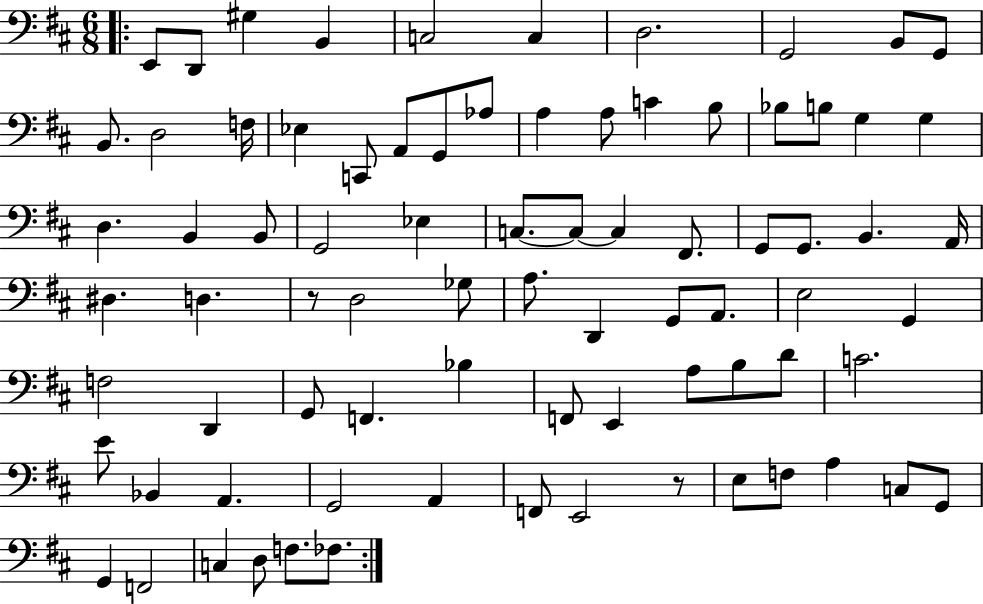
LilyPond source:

{
  \clef bass
  \numericTimeSignature
  \time 6/8
  \key d \major
  \repeat volta 2 { \bar ".|:" e,8 d,8 gis4 b,4 | c2 c4 | d2. | g,2 b,8 g,8 | \break b,8. d2 f16 | ees4 c,8 a,8 g,8 aes8 | a4 a8 c'4 b8 | bes8 b8 g4 g4 | \break d4. b,4 b,8 | g,2 ees4 | c8.~ c8~ c4 fis,8. | g,8 g,8. b,4. a,16 | \break dis4. d4. | r8 d2 ges8 | a8. d,4 g,8 a,8. | e2 g,4 | \break f2 d,4 | g,8 f,4. bes4 | f,8 e,4 a8 b8 d'8 | c'2. | \break e'8 bes,4 a,4. | g,2 a,4 | f,8 e,2 r8 | e8 f8 a4 c8 g,8 | \break g,4 f,2 | c4 d8 f8. fes8. | }
}